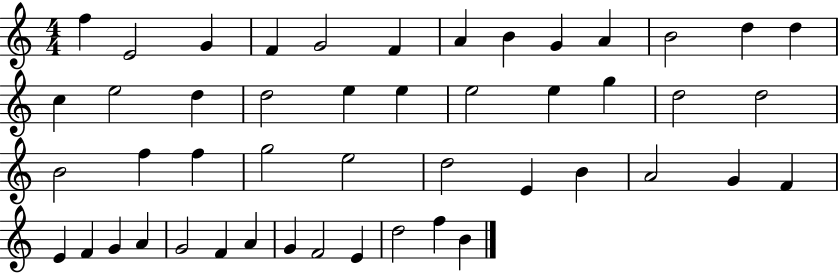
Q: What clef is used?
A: treble